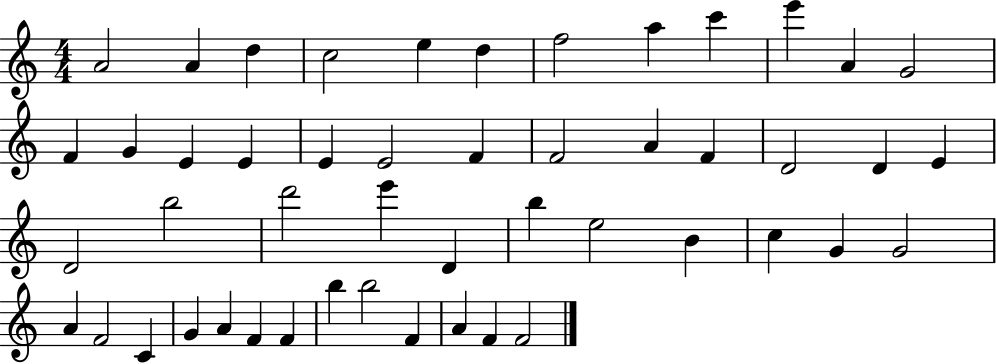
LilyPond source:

{
  \clef treble
  \numericTimeSignature
  \time 4/4
  \key c \major
  a'2 a'4 d''4 | c''2 e''4 d''4 | f''2 a''4 c'''4 | e'''4 a'4 g'2 | \break f'4 g'4 e'4 e'4 | e'4 e'2 f'4 | f'2 a'4 f'4 | d'2 d'4 e'4 | \break d'2 b''2 | d'''2 e'''4 d'4 | b''4 e''2 b'4 | c''4 g'4 g'2 | \break a'4 f'2 c'4 | g'4 a'4 f'4 f'4 | b''4 b''2 f'4 | a'4 f'4 f'2 | \break \bar "|."
}